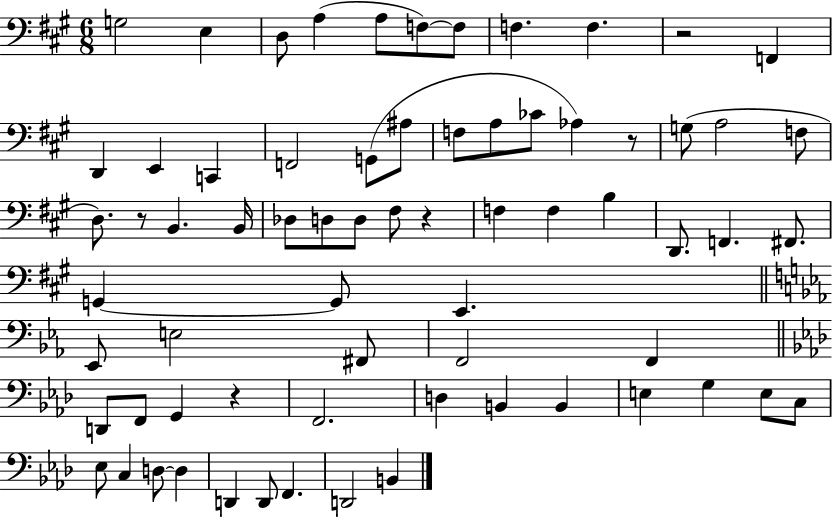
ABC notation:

X:1
T:
M:6/8
L:1/8
K:A clef=bass
=G,4 E,2 | D, (A,2 A, =F,-) =F, | =F,3 =F,3 | z4 =F,,2 |
D,,2 E,,2 =C,,2 | =F,,4 (=G,, ^A, | =F, A, _C _A,2) z | (=G, A,4 =F, |
D,3/2) z B,,3 B,,/2 | _D, =D, =D, F, z2 | =F,2 =F,2 B,2 | D,,3/2 =F,,3 ^F,,3/2 |
=G,,2- =G,, E,,3 ||
K:Eb clef=bass
E,, =E,4 ^F,, | F,,4 F,,2 ||
K:Ab clef=bass
=D,, F,, G,,2 z2 | F,,6 | =D,2 =B,,2 =B,,2 | =E,2 G,2 =E, C, |
E, C,2 =D,- =D,2 | =D,,2 =D,, F,,3 | =D,,4 =B,,2 |]